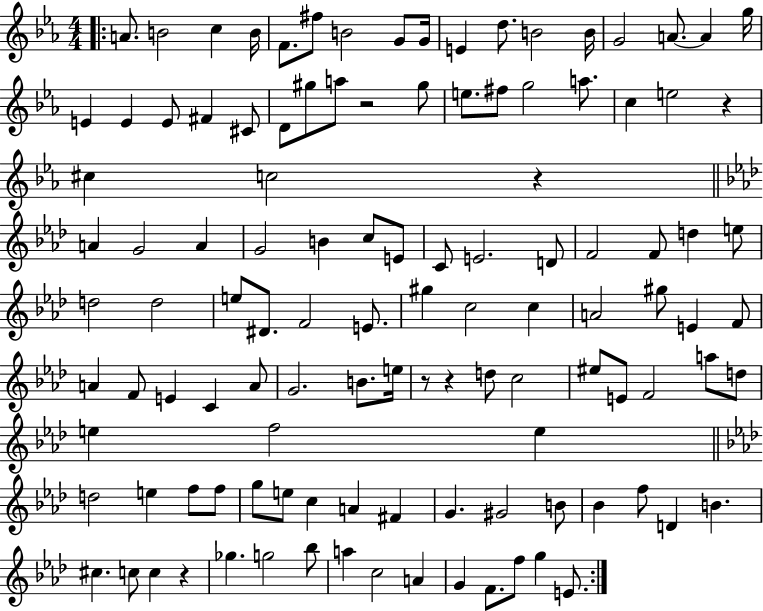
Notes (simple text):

A4/e. B4/h C5/q B4/s F4/e. F#5/e B4/h G4/e G4/s E4/q D5/e. B4/h B4/s G4/h A4/e. A4/q G5/s E4/q E4/q E4/e F#4/q C#4/e D4/e G#5/e A5/e R/h G#5/e E5/e. F#5/e G5/h A5/e. C5/q E5/h R/q C#5/q C5/h R/q A4/q G4/h A4/q G4/h B4/q C5/e E4/e C4/e E4/h. D4/e F4/h F4/e D5/q E5/e D5/h D5/h E5/e D#4/e. F4/h E4/e. G#5/q C5/h C5/q A4/h G#5/e E4/q F4/e A4/q F4/e E4/q C4/q A4/e G4/h. B4/e. E5/s R/e R/q D5/e C5/h E#5/e E4/e F4/h A5/e D5/e E5/q F5/h E5/q D5/h E5/q F5/e F5/e G5/e E5/e C5/q A4/q F#4/q G4/q. G#4/h B4/e Bb4/q F5/e D4/q B4/q. C#5/q. C5/e C5/q R/q Gb5/q. G5/h Bb5/e A5/q C5/h A4/q G4/q F4/e. F5/e G5/q E4/e.